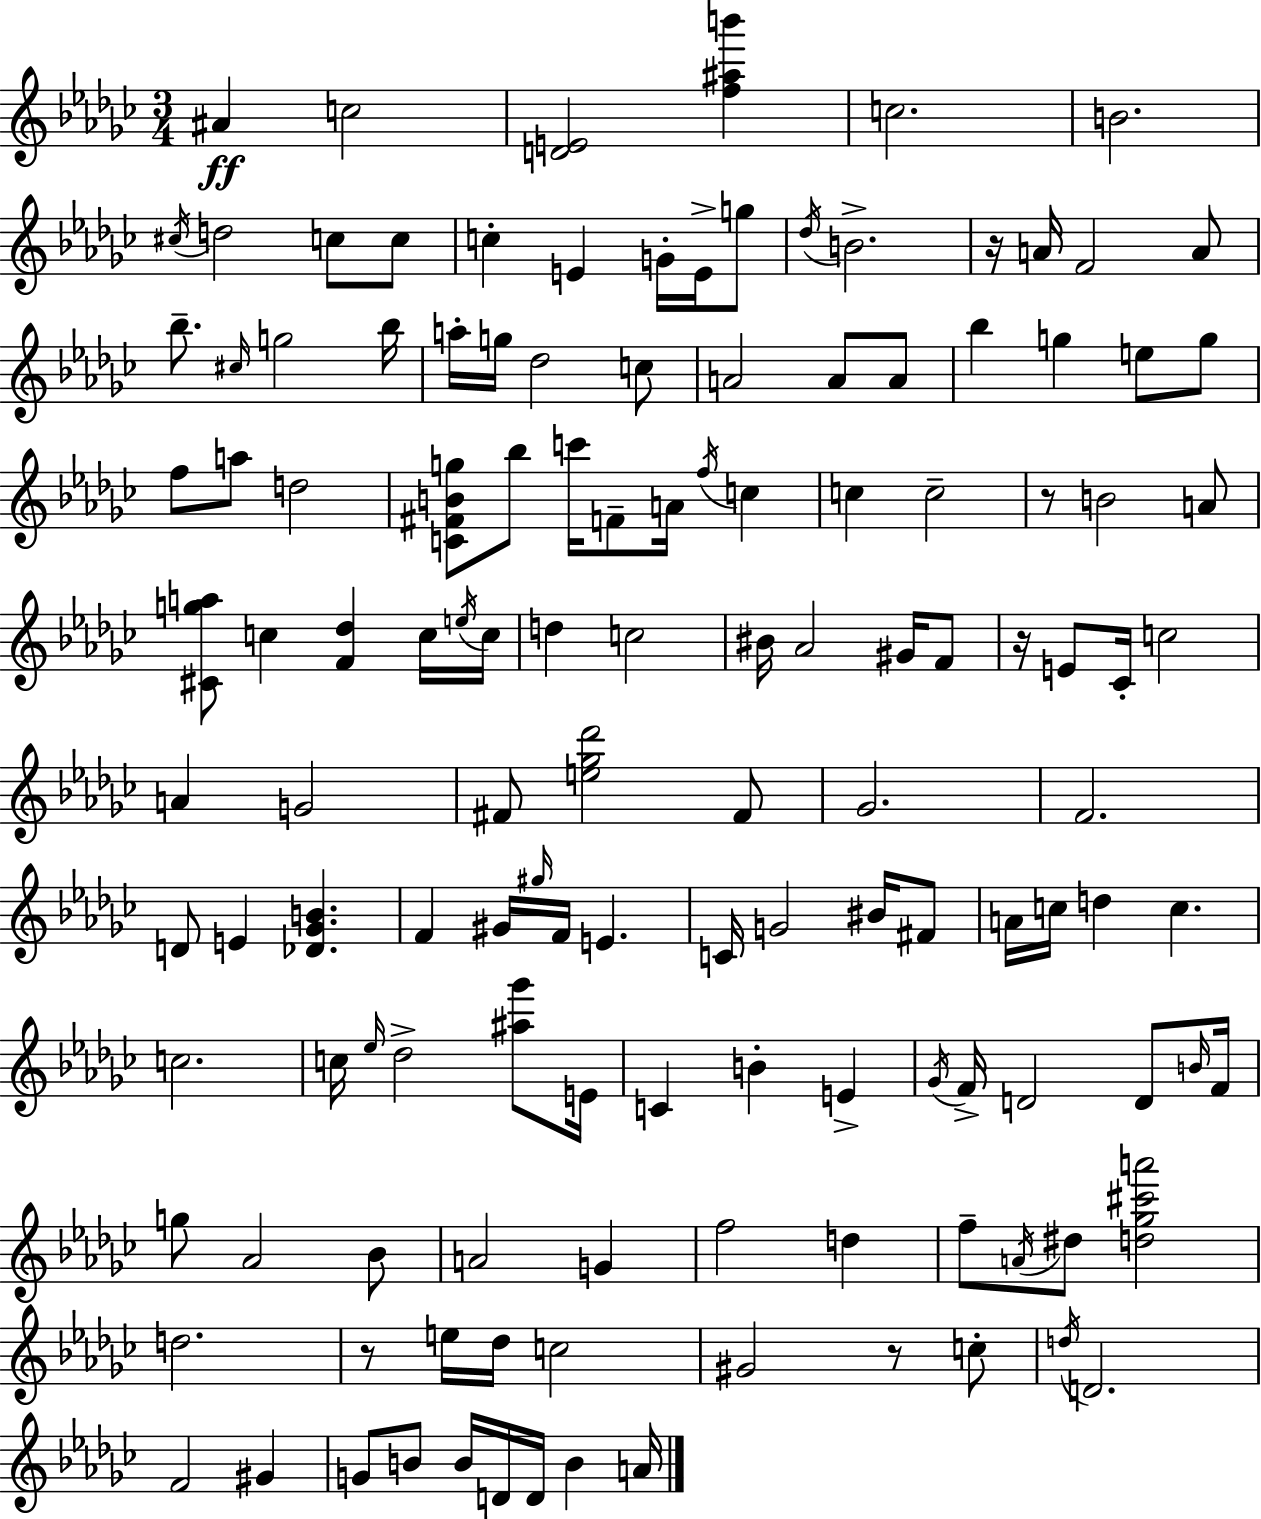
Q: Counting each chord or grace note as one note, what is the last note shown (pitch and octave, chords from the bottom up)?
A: A4